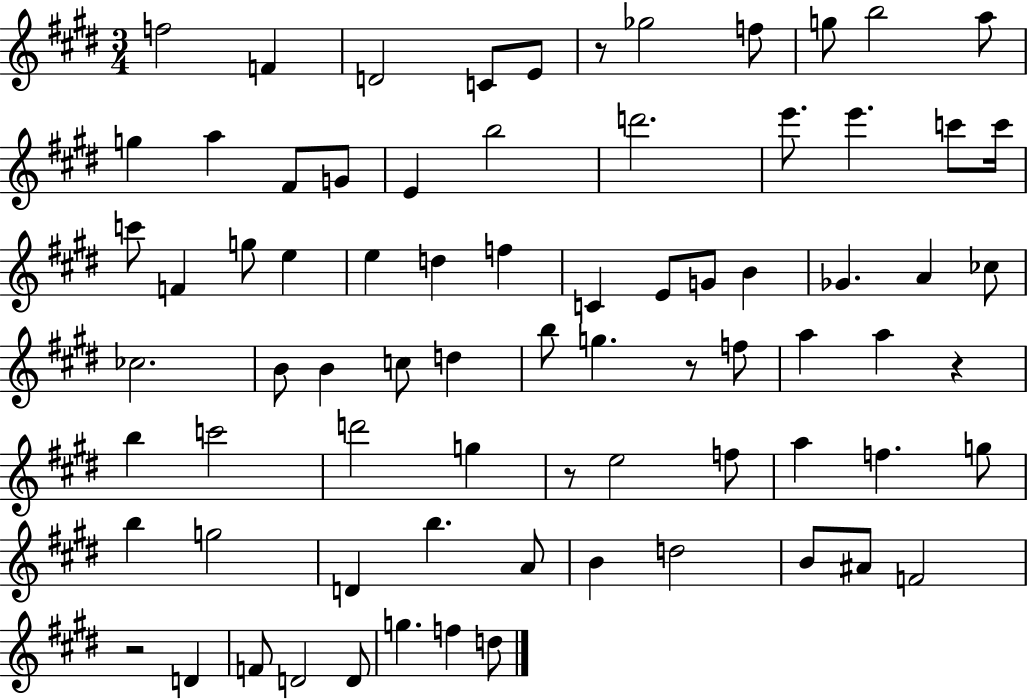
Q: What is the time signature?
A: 3/4